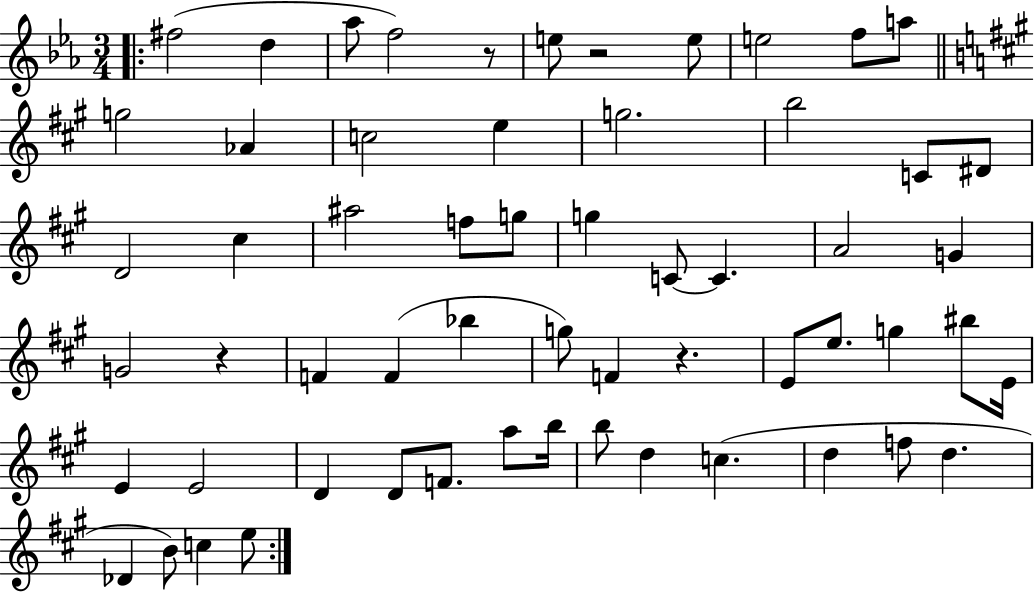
{
  \clef treble
  \numericTimeSignature
  \time 3/4
  \key ees \major
  \repeat volta 2 { \bar ".|:" fis''2( d''4 | aes''8 f''2) r8 | e''8 r2 e''8 | e''2 f''8 a''8 | \break \bar "||" \break \key a \major g''2 aes'4 | c''2 e''4 | g''2. | b''2 c'8 dis'8 | \break d'2 cis''4 | ais''2 f''8 g''8 | g''4 c'8~ c'4. | a'2 g'4 | \break g'2 r4 | f'4 f'4( bes''4 | g''8) f'4 r4. | e'8 e''8. g''4 bis''8 e'16 | \break e'4 e'2 | d'4 d'8 f'8. a''8 b''16 | b''8 d''4 c''4.( | d''4 f''8 d''4. | \break des'4 b'8) c''4 e''8 | }
}